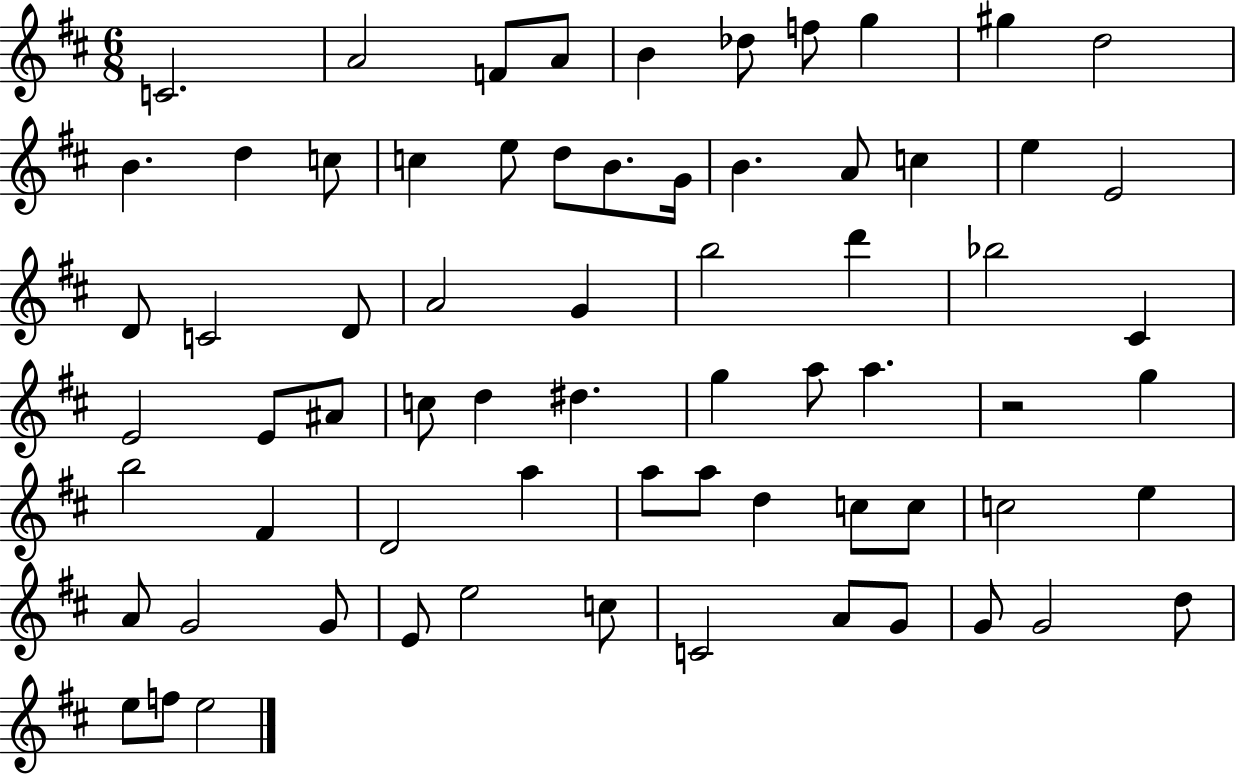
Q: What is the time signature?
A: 6/8